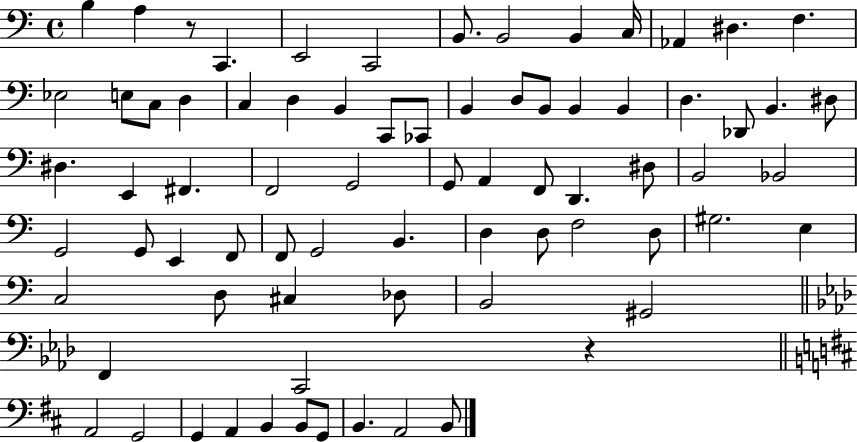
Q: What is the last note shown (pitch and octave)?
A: B2